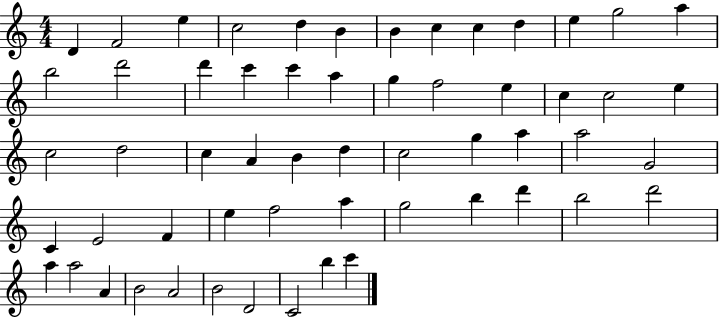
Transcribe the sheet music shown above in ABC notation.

X:1
T:
M:4/4
L:1/8
K:C
D2 F4 e2 | c4 d2 B2 | B2 c2 c2 d2 | e2 g4 a2 |
b4 d'4 | d'2 c'2 c'2 a2 | g2 f4 e2 | c2 c4 e2 |
c4 d4 | c2 A2 B2 d2 | c4 g2 a2 | a4 G4 |
C2 E4 F2 | e2 f4 a2 | g4 b2 d'2 | b4 d'4 |
a2 a4 A2 | B4 A4 | B4 D4 | C4 b2 c'2 |]